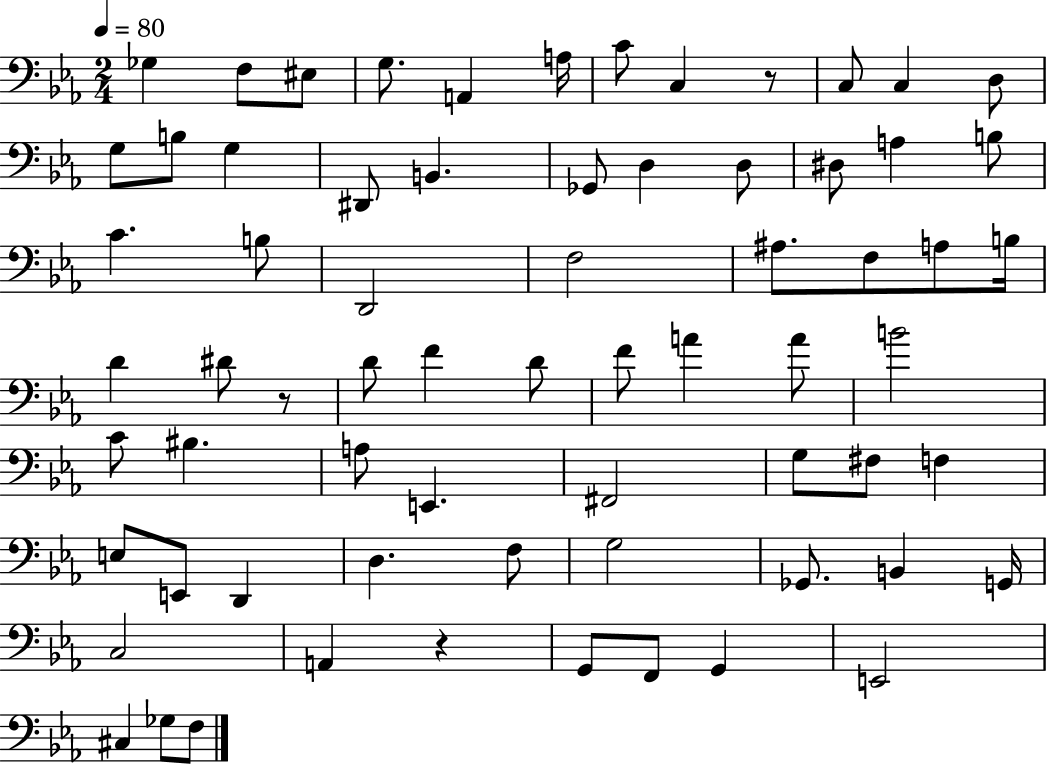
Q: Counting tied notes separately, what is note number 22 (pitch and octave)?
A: B3